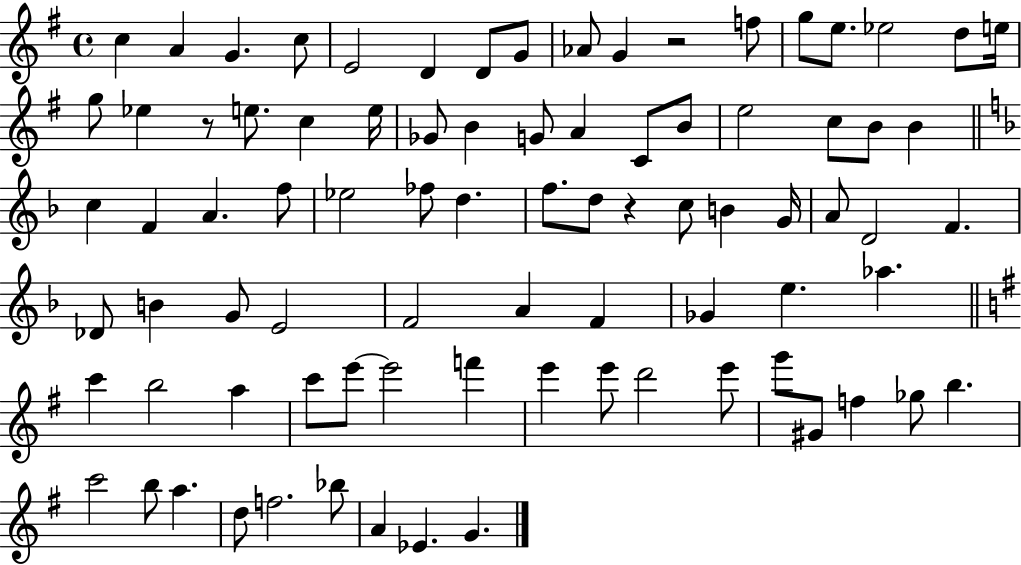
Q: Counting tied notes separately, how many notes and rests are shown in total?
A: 84